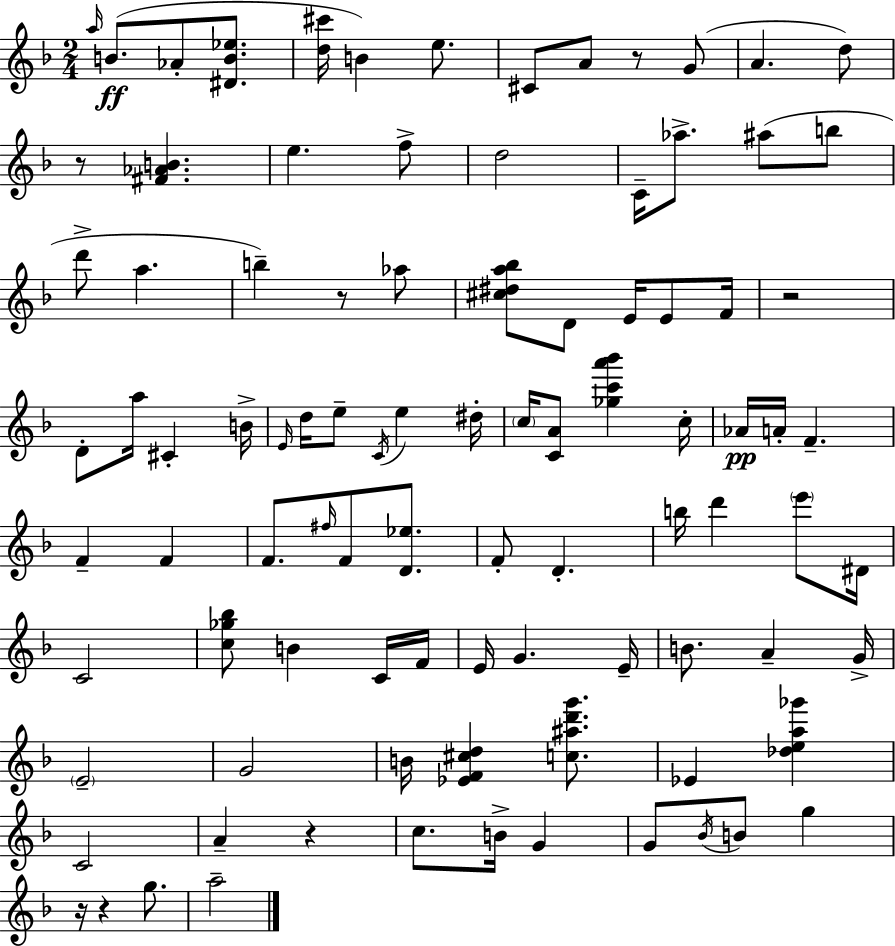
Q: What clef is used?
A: treble